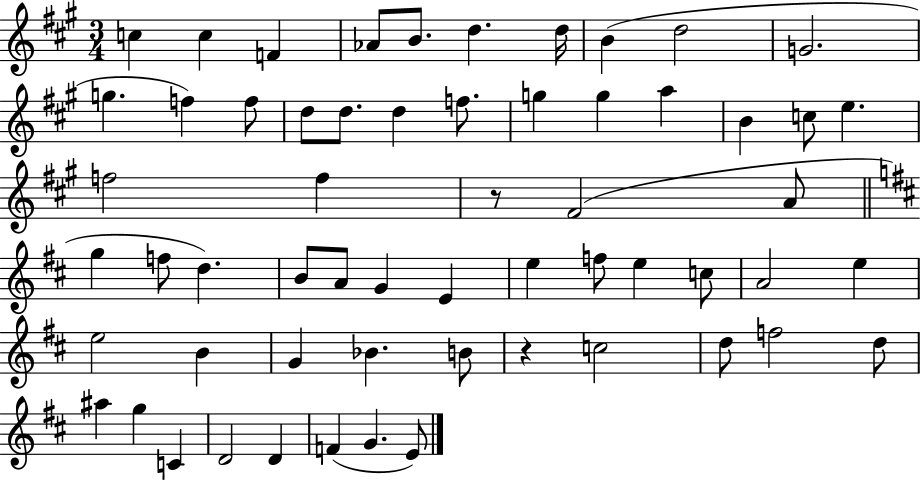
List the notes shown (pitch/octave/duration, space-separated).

C5/q C5/q F4/q Ab4/e B4/e. D5/q. D5/s B4/q D5/h G4/h. G5/q. F5/q F5/e D5/e D5/e. D5/q F5/e. G5/q G5/q A5/q B4/q C5/e E5/q. F5/h F5/q R/e F#4/h A4/e G5/q F5/e D5/q. B4/e A4/e G4/q E4/q E5/q F5/e E5/q C5/e A4/h E5/q E5/h B4/q G4/q Bb4/q. B4/e R/q C5/h D5/e F5/h D5/e A#5/q G5/q C4/q D4/h D4/q F4/q G4/q. E4/e